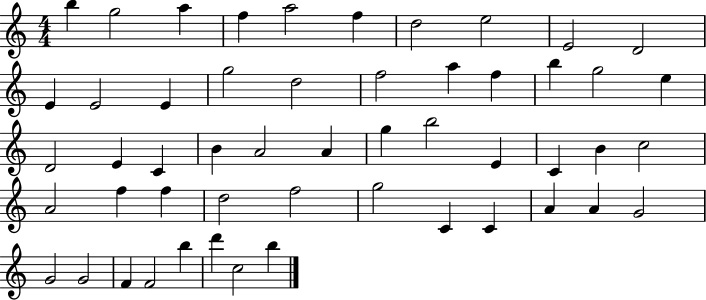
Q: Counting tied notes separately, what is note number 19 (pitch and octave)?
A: B5